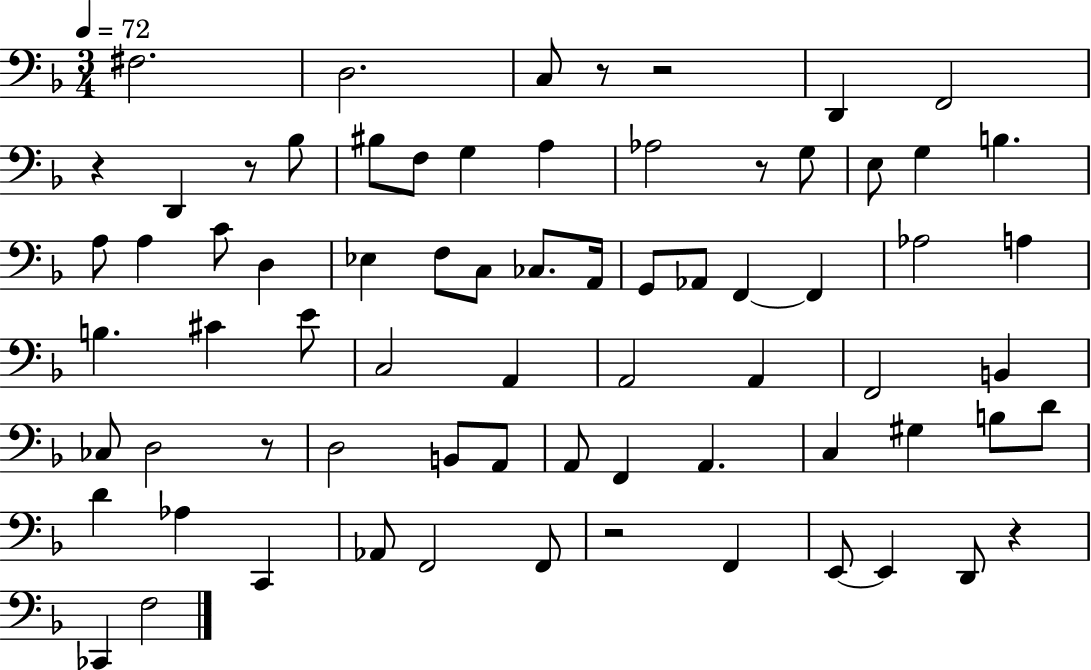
F#3/h. D3/h. C3/e R/e R/h D2/q F2/h R/q D2/q R/e Bb3/e B#3/e F3/e G3/q A3/q Ab3/h R/e G3/e E3/e G3/q B3/q. A3/e A3/q C4/e D3/q Eb3/q F3/e C3/e Cb3/e. A2/s G2/e Ab2/e F2/q F2/q Ab3/h A3/q B3/q. C#4/q E4/e C3/h A2/q A2/h A2/q F2/h B2/q Cb3/e D3/h R/e D3/h B2/e A2/e A2/e F2/q A2/q. C3/q G#3/q B3/e D4/e D4/q Ab3/q C2/q Ab2/e F2/h F2/e R/h F2/q E2/e E2/q D2/e R/q Cb2/q F3/h